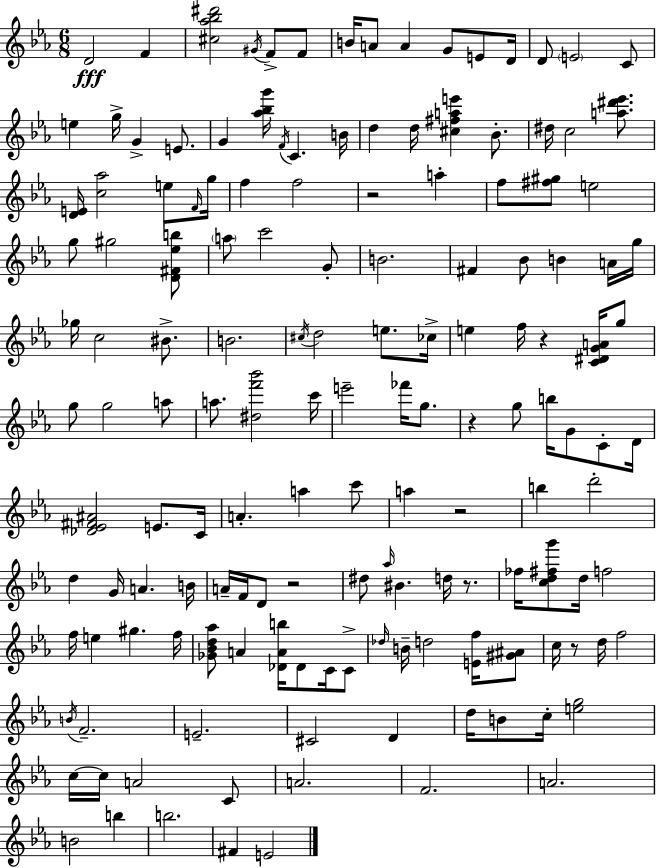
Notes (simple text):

D4/h F4/q [C#5,Ab5,Bb5,D#6]/h {G#4/s} F4/e F4/e B4/s A4/e A4/q G4/e E4/e D4/s D4/e E4/h C4/e E5/q G5/s G4/q E4/e. G4/q [Ab5,Bb5,G6]/s {F4/s} C4/q. B4/s D5/q D5/s [C#5,F#5,A5,E6]/q Bb4/e. D#5/s C5/h [A5,D#6,Eb6]/e. [D4,E4]/s [C5,Ab5]/h E5/e {F4/s} G5/s F5/q F5/h R/h A5/q F5/e [F#5,G#5]/e E5/h G5/e G#5/h [D4,F#4,Eb5,B5]/e A5/e C6/h G4/e B4/h. F#4/q Bb4/e B4/q A4/s G5/s Gb5/s C5/h B#4/e. B4/h. {C#5/s} D5/h E5/e. Cb5/s E5/q F5/s R/q [C4,D#4,G4,A4]/s G5/e G5/e G5/h A5/e A5/e. [D#5,F6,Bb6]/h C6/s E6/h Fb6/s G5/e. R/q G5/e B5/s G4/e C4/e D4/s [Db4,Eb4,F#4,A#4]/h E4/e. C4/s A4/q. A5/q C6/e A5/q R/h B5/q D6/h D5/q G4/s A4/q. B4/s A4/s F4/s D4/e R/h D#5/e {Ab5/s} B#4/q. D5/s R/e. Fb5/s [C5,D5,F#5,G6]/e D5/s F5/h F5/s E5/q G#5/q. F5/s [Gb4,Bb4,D5,Ab5]/e A4/q [Db4,A4,B5]/s Db4/e C4/s C4/e {Db5/s} B4/s D5/h [E4,F5]/s [G#4,A#4]/e C5/s R/e D5/s F5/h {B4/s} F4/h. E4/h. C#4/h D4/q D5/s B4/e C5/s [E5,G5]/h C5/s C5/s A4/h C4/e A4/h. F4/h. A4/h. B4/h B5/q B5/h. F#4/q E4/h